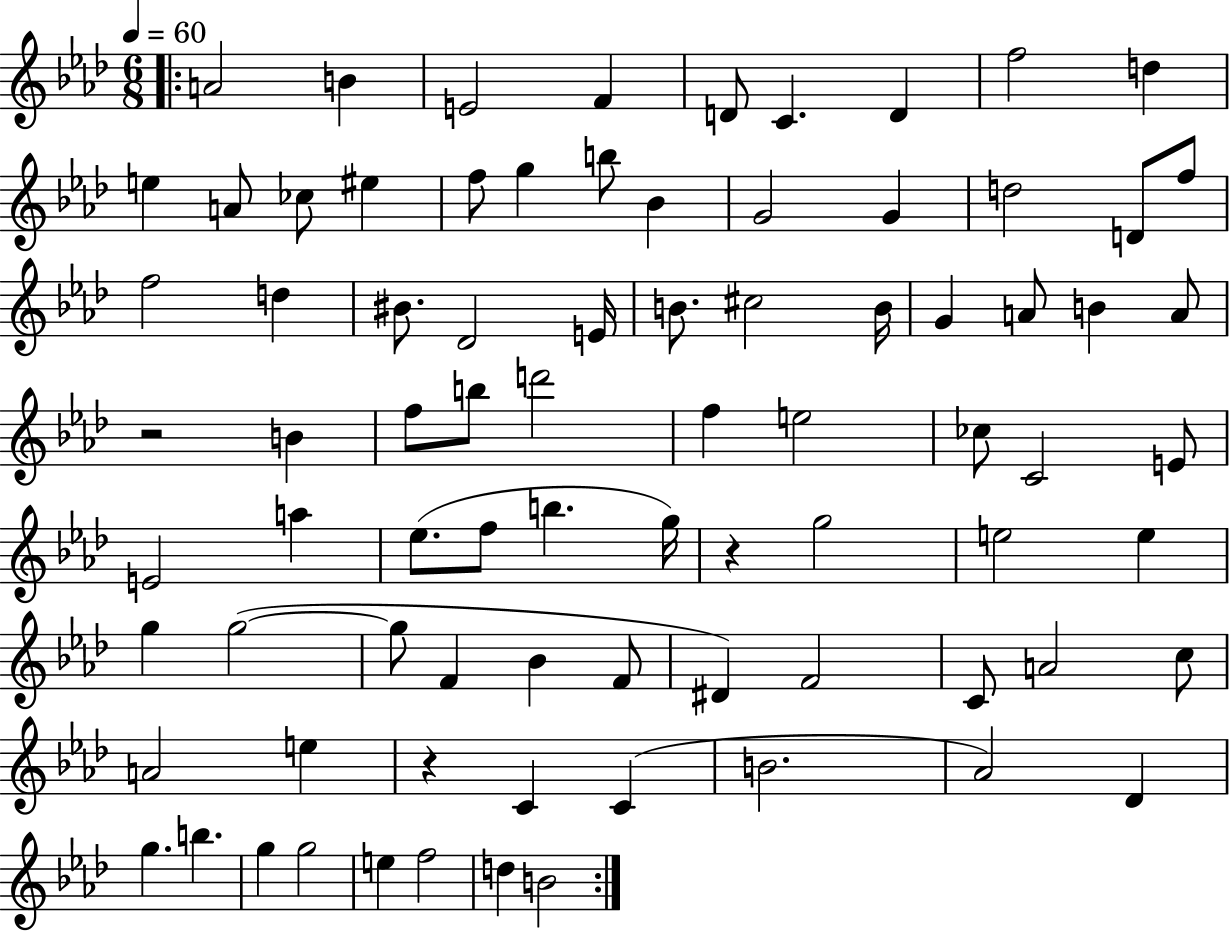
A4/h B4/q E4/h F4/q D4/e C4/q. D4/q F5/h D5/q E5/q A4/e Cb5/e E#5/q F5/e G5/q B5/e Bb4/q G4/h G4/q D5/h D4/e F5/e F5/h D5/q B#4/e. Db4/h E4/s B4/e. C#5/h B4/s G4/q A4/e B4/q A4/e R/h B4/q F5/e B5/e D6/h F5/q E5/h Cb5/e C4/h E4/e E4/h A5/q Eb5/e. F5/e B5/q. G5/s R/q G5/h E5/h E5/q G5/q G5/h G5/e F4/q Bb4/q F4/e D#4/q F4/h C4/e A4/h C5/e A4/h E5/q R/q C4/q C4/q B4/h. Ab4/h Db4/q G5/q. B5/q. G5/q G5/h E5/q F5/h D5/q B4/h